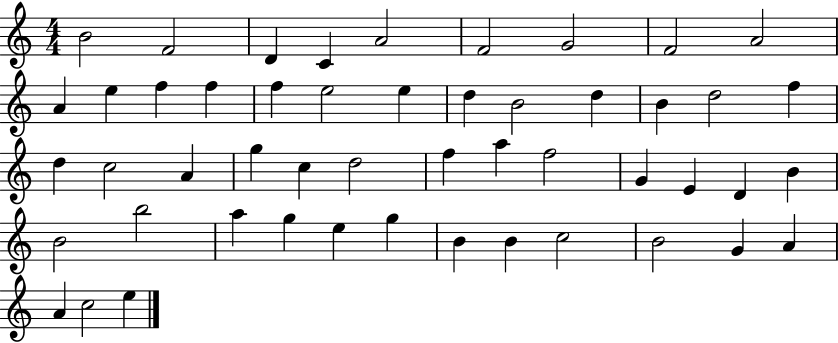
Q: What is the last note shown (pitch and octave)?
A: E5